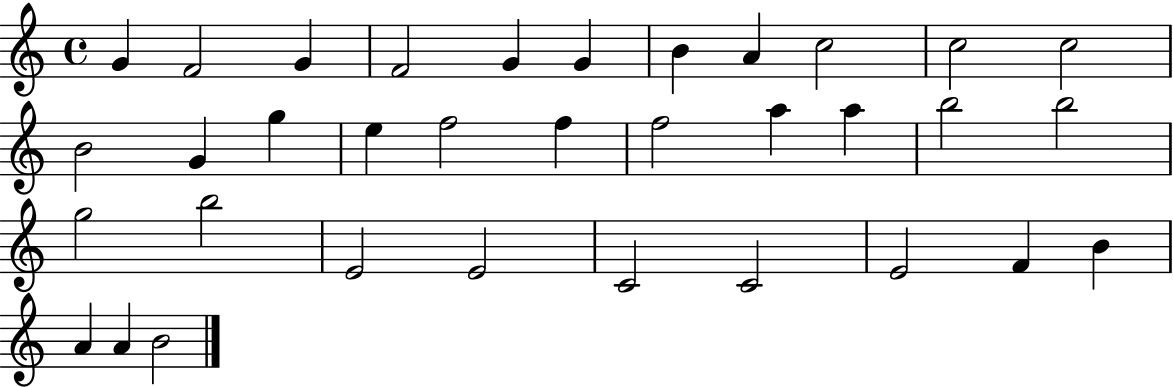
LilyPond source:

{
  \clef treble
  \time 4/4
  \defaultTimeSignature
  \key c \major
  g'4 f'2 g'4 | f'2 g'4 g'4 | b'4 a'4 c''2 | c''2 c''2 | \break b'2 g'4 g''4 | e''4 f''2 f''4 | f''2 a''4 a''4 | b''2 b''2 | \break g''2 b''2 | e'2 e'2 | c'2 c'2 | e'2 f'4 b'4 | \break a'4 a'4 b'2 | \bar "|."
}